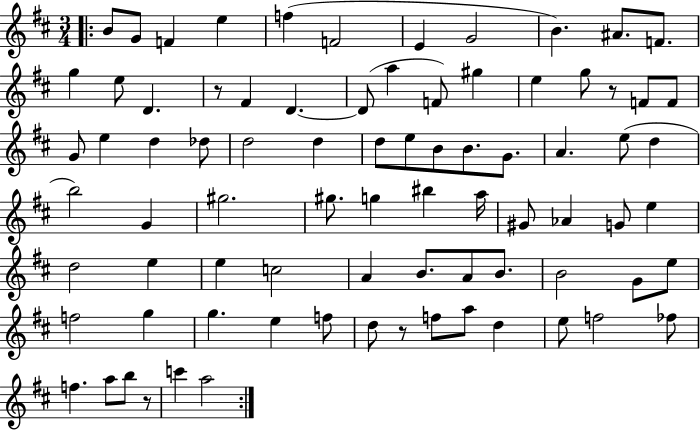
B4/e G4/e F4/q E5/q F5/q F4/h E4/q G4/h B4/q. A#4/e. F4/e. G5/q E5/e D4/q. R/e F#4/q D4/q. D4/e A5/q F4/e G#5/q E5/q G5/e R/e F4/e F4/e G4/e E5/q D5/q Db5/e D5/h D5/q D5/e E5/e B4/e B4/e. G4/e. A4/q. E5/e D5/q B5/h G4/q G#5/h. G#5/e. G5/q B#5/q A5/s G#4/e Ab4/q G4/e E5/q D5/h E5/q E5/q C5/h A4/q B4/e. A4/e B4/e. B4/h G4/e E5/e F5/h G5/q G5/q. E5/q F5/e D5/e R/e F5/e A5/e D5/q E5/e F5/h Fb5/e F5/q. A5/e B5/e R/e C6/q A5/h